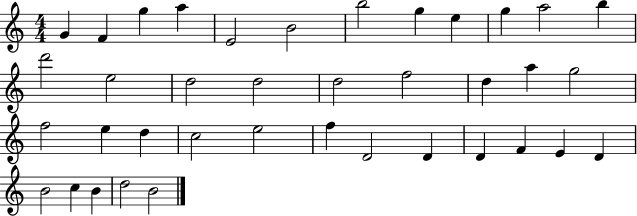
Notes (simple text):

G4/q F4/q G5/q A5/q E4/h B4/h B5/h G5/q E5/q G5/q A5/h B5/q D6/h E5/h D5/h D5/h D5/h F5/h D5/q A5/q G5/h F5/h E5/q D5/q C5/h E5/h F5/q D4/h D4/q D4/q F4/q E4/q D4/q B4/h C5/q B4/q D5/h B4/h